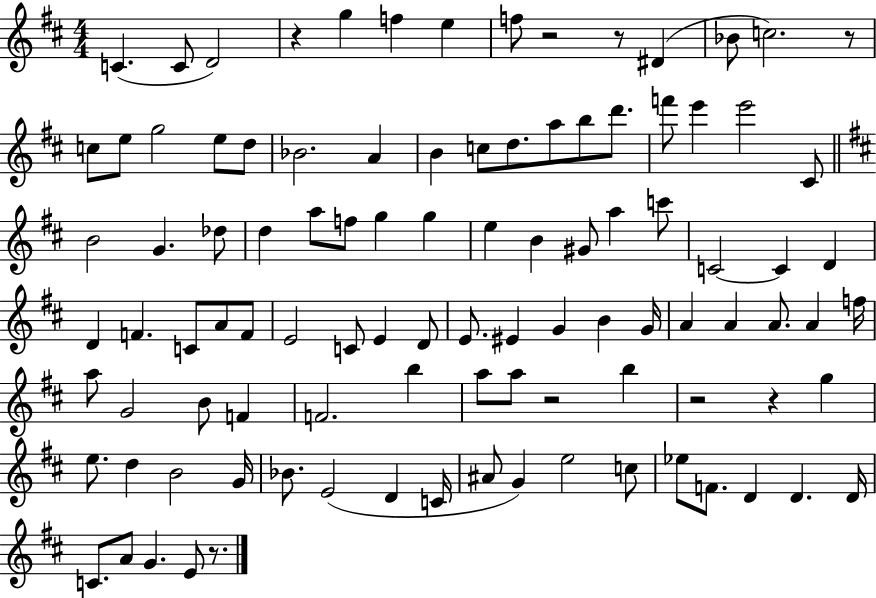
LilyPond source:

{
  \clef treble
  \numericTimeSignature
  \time 4/4
  \key d \major
  c'4.( c'8 d'2) | r4 g''4 f''4 e''4 | f''8 r2 r8 dis'4( | bes'8 c''2.) r8 | \break c''8 e''8 g''2 e''8 d''8 | bes'2. a'4 | b'4 c''8 d''8. a''8 b''8 d'''8. | f'''8 e'''4 e'''2 cis'8 | \break \bar "||" \break \key b \minor b'2 g'4. des''8 | d''4 a''8 f''8 g''4 g''4 | e''4 b'4 gis'8 a''4 c'''8 | c'2~ c'4 d'4 | \break d'4 f'4. c'8 a'8 f'8 | e'2 c'8 e'4 d'8 | e'8. eis'4 g'4 b'4 g'16 | a'4 a'4 a'8. a'4 f''16 | \break a''8 g'2 b'8 f'4 | f'2. b''4 | a''8 a''8 r2 b''4 | r2 r4 g''4 | \break e''8. d''4 b'2 g'16 | bes'8. e'2( d'4 c'16 | ais'8 g'4) e''2 c''8 | ees''8 f'8. d'4 d'4. d'16 | \break c'8. a'8 g'4. e'8 r8. | \bar "|."
}